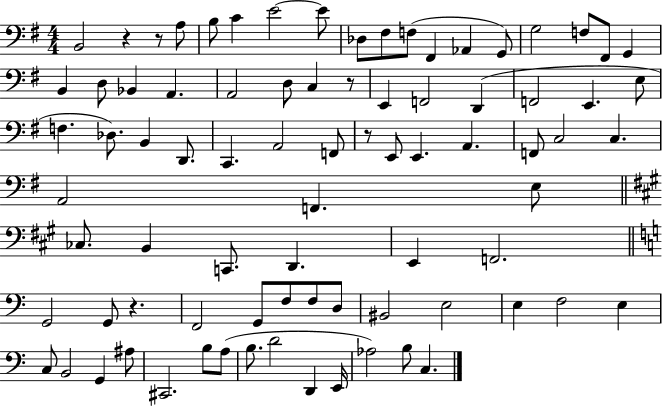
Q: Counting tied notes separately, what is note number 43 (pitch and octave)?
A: A2